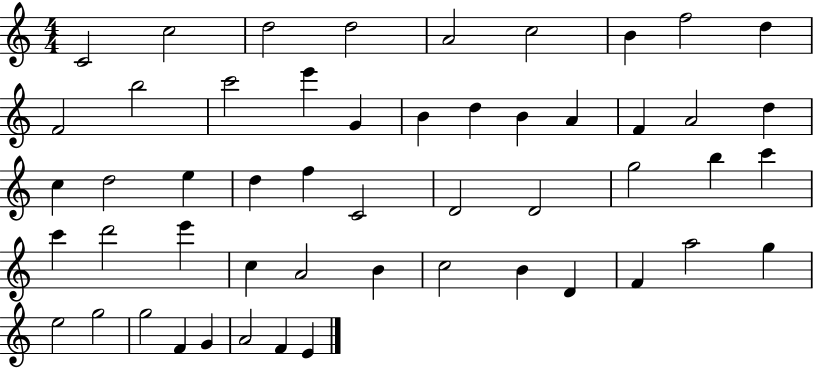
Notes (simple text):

C4/h C5/h D5/h D5/h A4/h C5/h B4/q F5/h D5/q F4/h B5/h C6/h E6/q G4/q B4/q D5/q B4/q A4/q F4/q A4/h D5/q C5/q D5/h E5/q D5/q F5/q C4/h D4/h D4/h G5/h B5/q C6/q C6/q D6/h E6/q C5/q A4/h B4/q C5/h B4/q D4/q F4/q A5/h G5/q E5/h G5/h G5/h F4/q G4/q A4/h F4/q E4/q